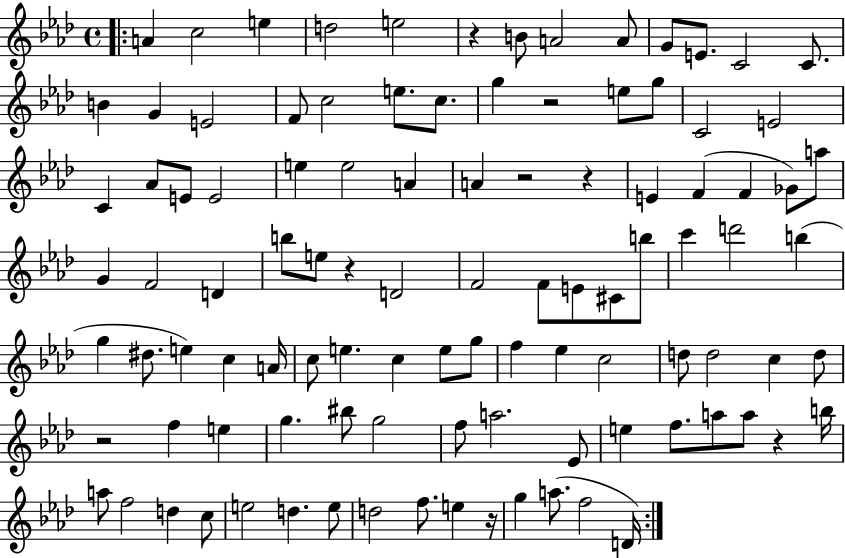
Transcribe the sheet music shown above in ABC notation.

X:1
T:
M:C
L:1/8
K:Ab
|: =A2 c4 =e2 | =d4 =e4 | z2 =B =A4 =A | G =E3/2 C4 C3/2 |
=B2 G2 =E4 | F c4 =e3/2 c3/2 | g2 z4 =e g | C4 =E4 |
C2 A =E =E4 | =e2 =e4 =A2 | =A2 z4 z2 | =E2 (F2 F2 _G) =a |
G2 F4 =D2 | =b =e z2 =D4 | F4 F =E ^C =b | c'2 =d'4 (=b2 |
g2 ^d3/2 =e2) c2 =A/2 | c =e3 c2 =e g | f2 e2 c4 | =d =d4 c2 =d |
z4 f2 =e2 | g3 ^b g4 | f =a6 E | =e2 f3/2 =a =a z2 =b/2 |
=a f4 =d2 c | =e4 =d3 =e | =d4 f3/2 =e2 z/2 | g2 (=a3/2 f4 =D/2) :|